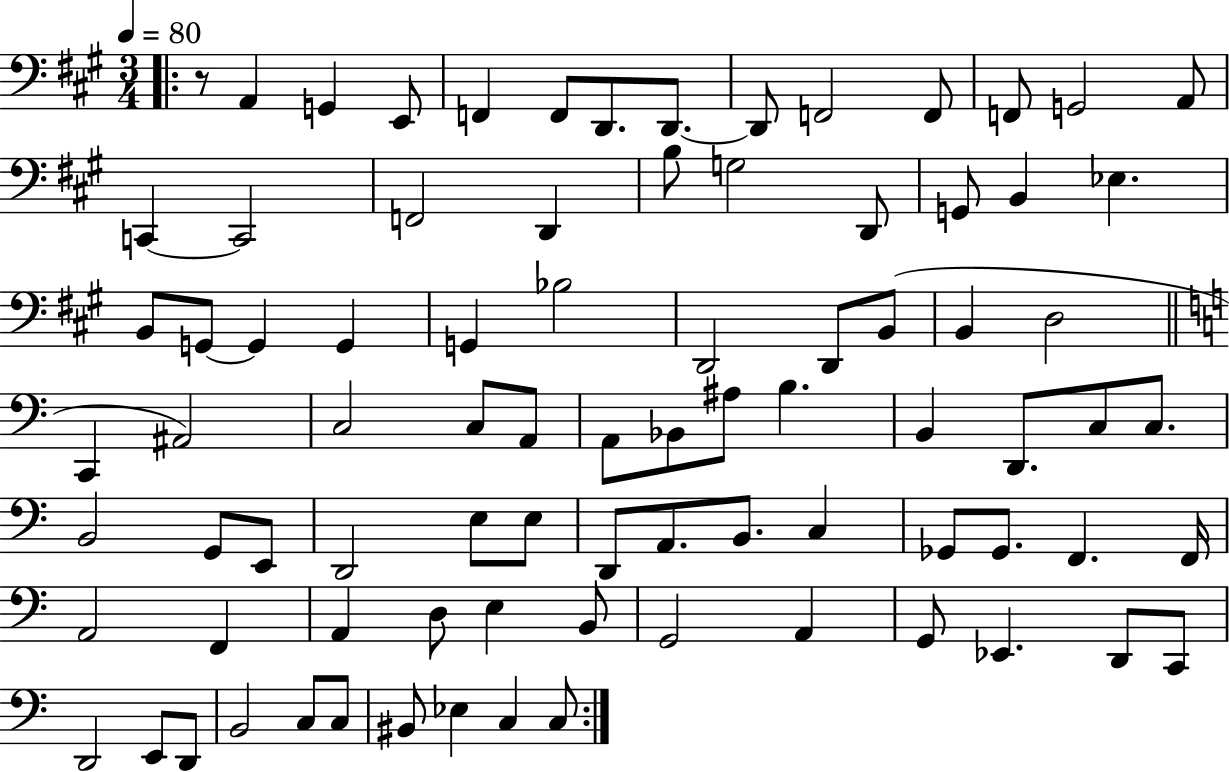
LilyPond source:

{
  \clef bass
  \numericTimeSignature
  \time 3/4
  \key a \major
  \tempo 4 = 80
  \repeat volta 2 { \bar ".|:" r8 a,4 g,4 e,8 | f,4 f,8 d,8. d,8.~ | d,8 f,2 f,8 | f,8 g,2 a,8 | \break c,4~ c,2 | f,2 d,4 | b8 g2 d,8 | g,8 b,4 ees4. | \break b,8 g,8~ g,4 g,4 | g,4 bes2 | d,2 d,8 b,8( | b,4 d2 | \break \bar "||" \break \key c \major c,4 ais,2) | c2 c8 a,8 | a,8 bes,8 ais8 b4. | b,4 d,8. c8 c8. | \break b,2 g,8 e,8 | d,2 e8 e8 | d,8 a,8. b,8. c4 | ges,8 ges,8. f,4. f,16 | \break a,2 f,4 | a,4 d8 e4 b,8 | g,2 a,4 | g,8 ees,4. d,8 c,8 | \break d,2 e,8 d,8 | b,2 c8 c8 | bis,8 ees4 c4 c8 | }
}